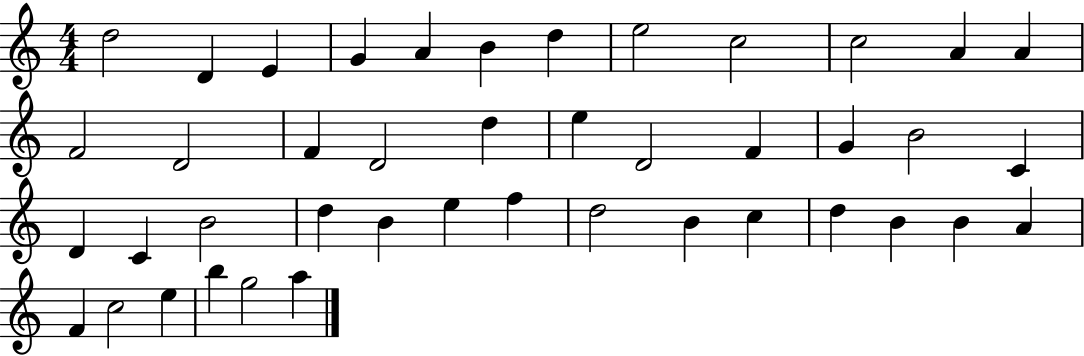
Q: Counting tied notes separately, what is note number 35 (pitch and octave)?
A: B4